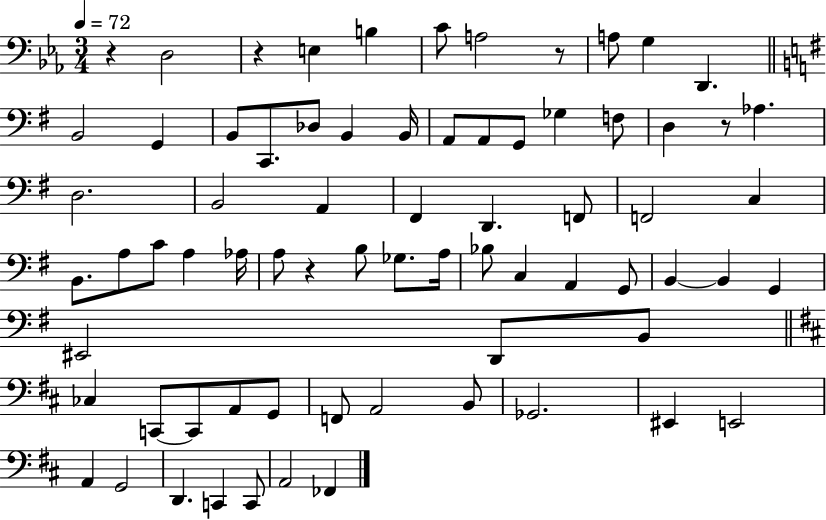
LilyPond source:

{
  \clef bass
  \numericTimeSignature
  \time 3/4
  \key ees \major
  \tempo 4 = 72
  r4 d2 | r4 e4 b4 | c'8 a2 r8 | a8 g4 d,4. | \break \bar "||" \break \key g \major b,2 g,4 | b,8 c,8. des8 b,4 b,16 | a,8 a,8 g,8 ges4 f8 | d4 r8 aes4. | \break d2. | b,2 a,4 | fis,4 d,4. f,8 | f,2 c4 | \break b,8. a8 c'8 a4 aes16 | a8 r4 b8 ges8. a16 | bes8 c4 a,4 g,8 | b,4~ b,4 g,4 | \break eis,2 d,8 b,8 | \bar "||" \break \key d \major ces4 c,8~ c,8 a,8 g,8 | f,8 a,2 b,8 | ges,2. | eis,4 e,2 | \break a,4 g,2 | d,4. c,4 c,8 | a,2 fes,4 | \bar "|."
}